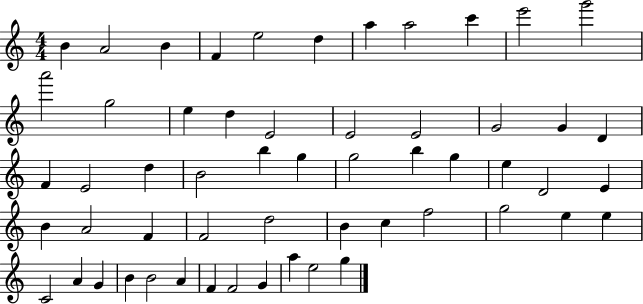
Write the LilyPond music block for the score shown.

{
  \clef treble
  \numericTimeSignature
  \time 4/4
  \key c \major
  b'4 a'2 b'4 | f'4 e''2 d''4 | a''4 a''2 c'''4 | e'''2 g'''2 | \break a'''2 g''2 | e''4 d''4 e'2 | e'2 e'2 | g'2 g'4 d'4 | \break f'4 e'2 d''4 | b'2 b''4 g''4 | g''2 b''4 g''4 | e''4 d'2 e'4 | \break b'4 a'2 f'4 | f'2 d''2 | b'4 c''4 f''2 | g''2 e''4 e''4 | \break c'2 a'4 g'4 | b'4 b'2 a'4 | f'4 f'2 g'4 | a''4 e''2 g''4 | \break \bar "|."
}